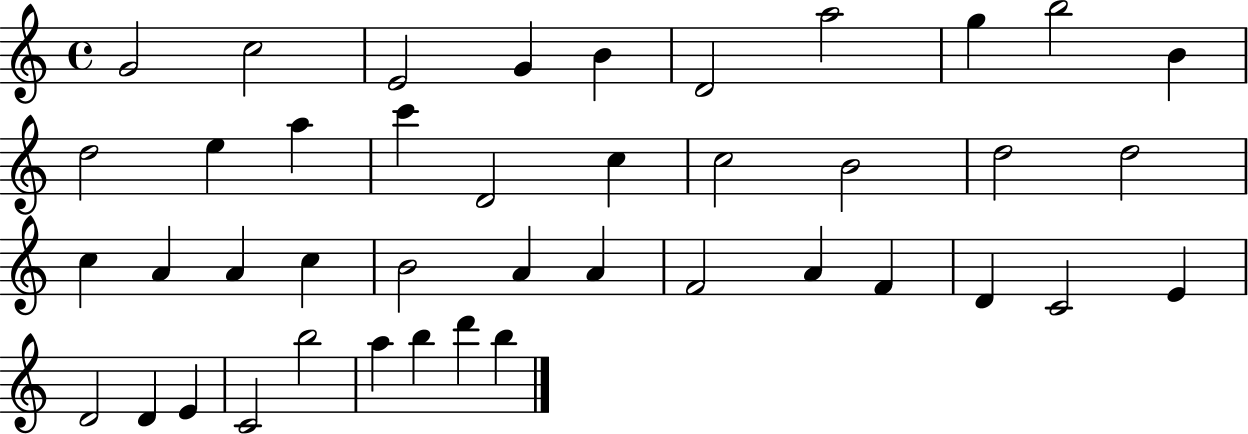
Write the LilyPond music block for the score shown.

{
  \clef treble
  \time 4/4
  \defaultTimeSignature
  \key c \major
  g'2 c''2 | e'2 g'4 b'4 | d'2 a''2 | g''4 b''2 b'4 | \break d''2 e''4 a''4 | c'''4 d'2 c''4 | c''2 b'2 | d''2 d''2 | \break c''4 a'4 a'4 c''4 | b'2 a'4 a'4 | f'2 a'4 f'4 | d'4 c'2 e'4 | \break d'2 d'4 e'4 | c'2 b''2 | a''4 b''4 d'''4 b''4 | \bar "|."
}